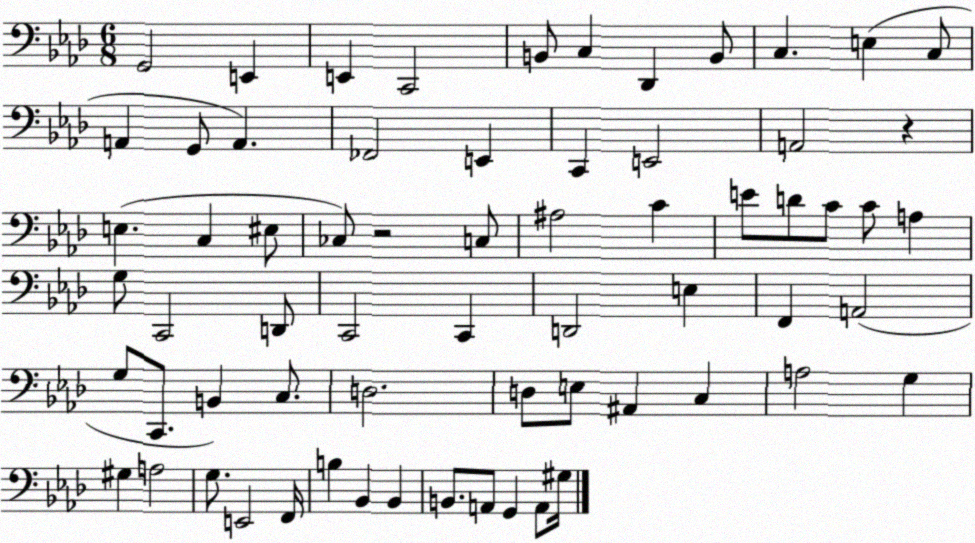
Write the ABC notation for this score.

X:1
T:
M:6/8
L:1/8
K:Ab clef=bass
G,,4 =E,,2 | =E,,2 C,,4 | =B,, C,2 D,,2 =B,, | C,3 (=E,2 C, |
=A,,2 G,, =A,,3) | _F,,4 =E,,2 | C,,2 =E,,4 | =A,,4 z2 |
(=E,3 C,2 ^E, | _C,) z4 =C, | ^A,4 C2 | =E =D C C =A,2 |
G, C,,4 =D,, | C,,4 C,,2 | =D,,4 =E,2 | F,,2 (=A,,4 |
G, C,,3/2 =B,,2) C,3/2 | =D,6 | =D, =E, ^A,,2 C,2 | =A,4 G,2 |
^G,2 =A,4 | G,3/2 =E,,4 F,,/2 | =B,2 _B,,2 _B,,2 | =B,,3/2 =A,, G,,2 =A,, ^G,/2 |]